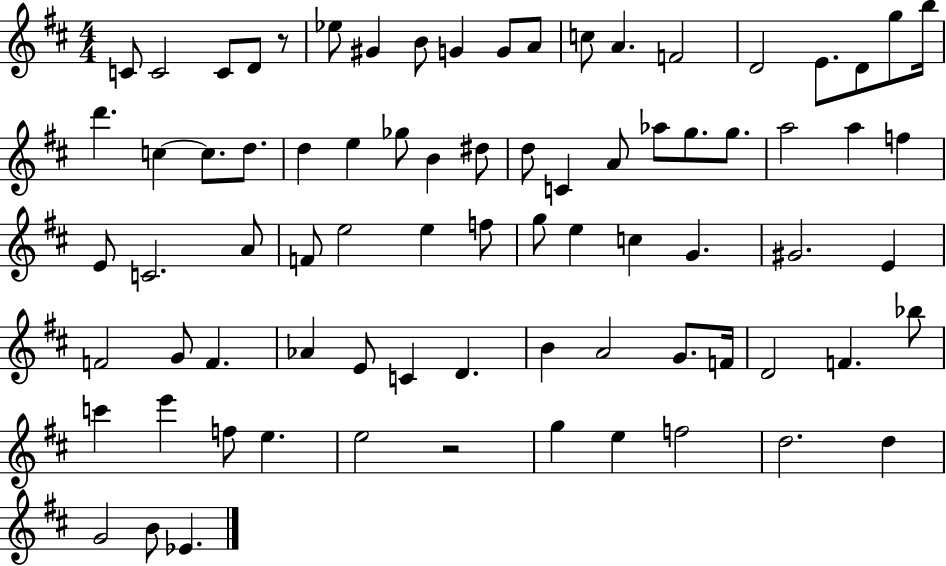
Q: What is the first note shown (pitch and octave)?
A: C4